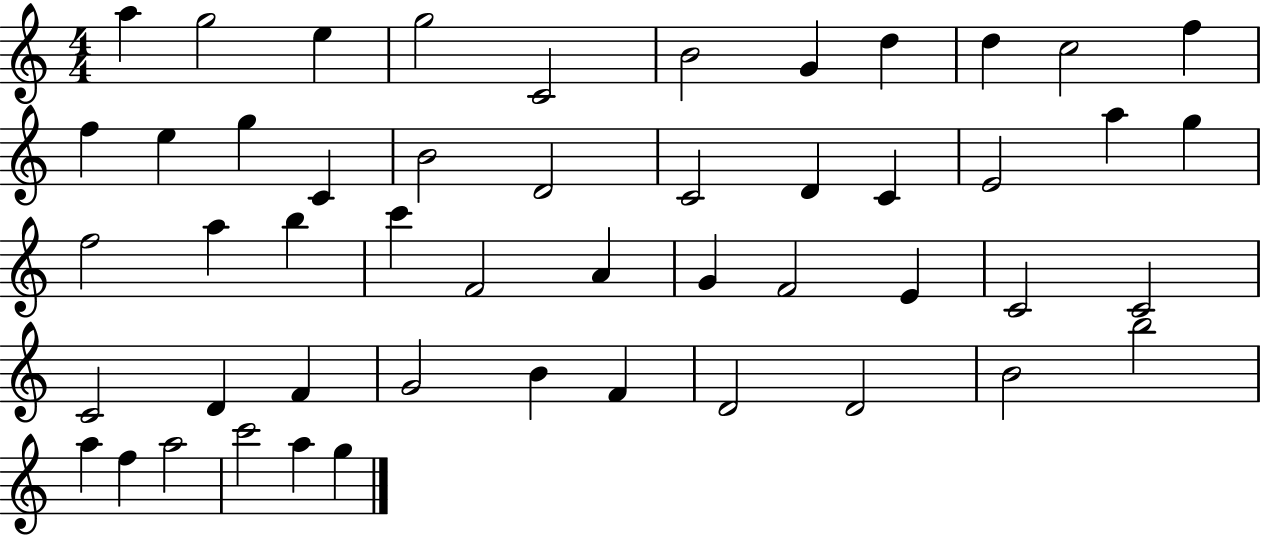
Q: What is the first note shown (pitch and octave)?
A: A5